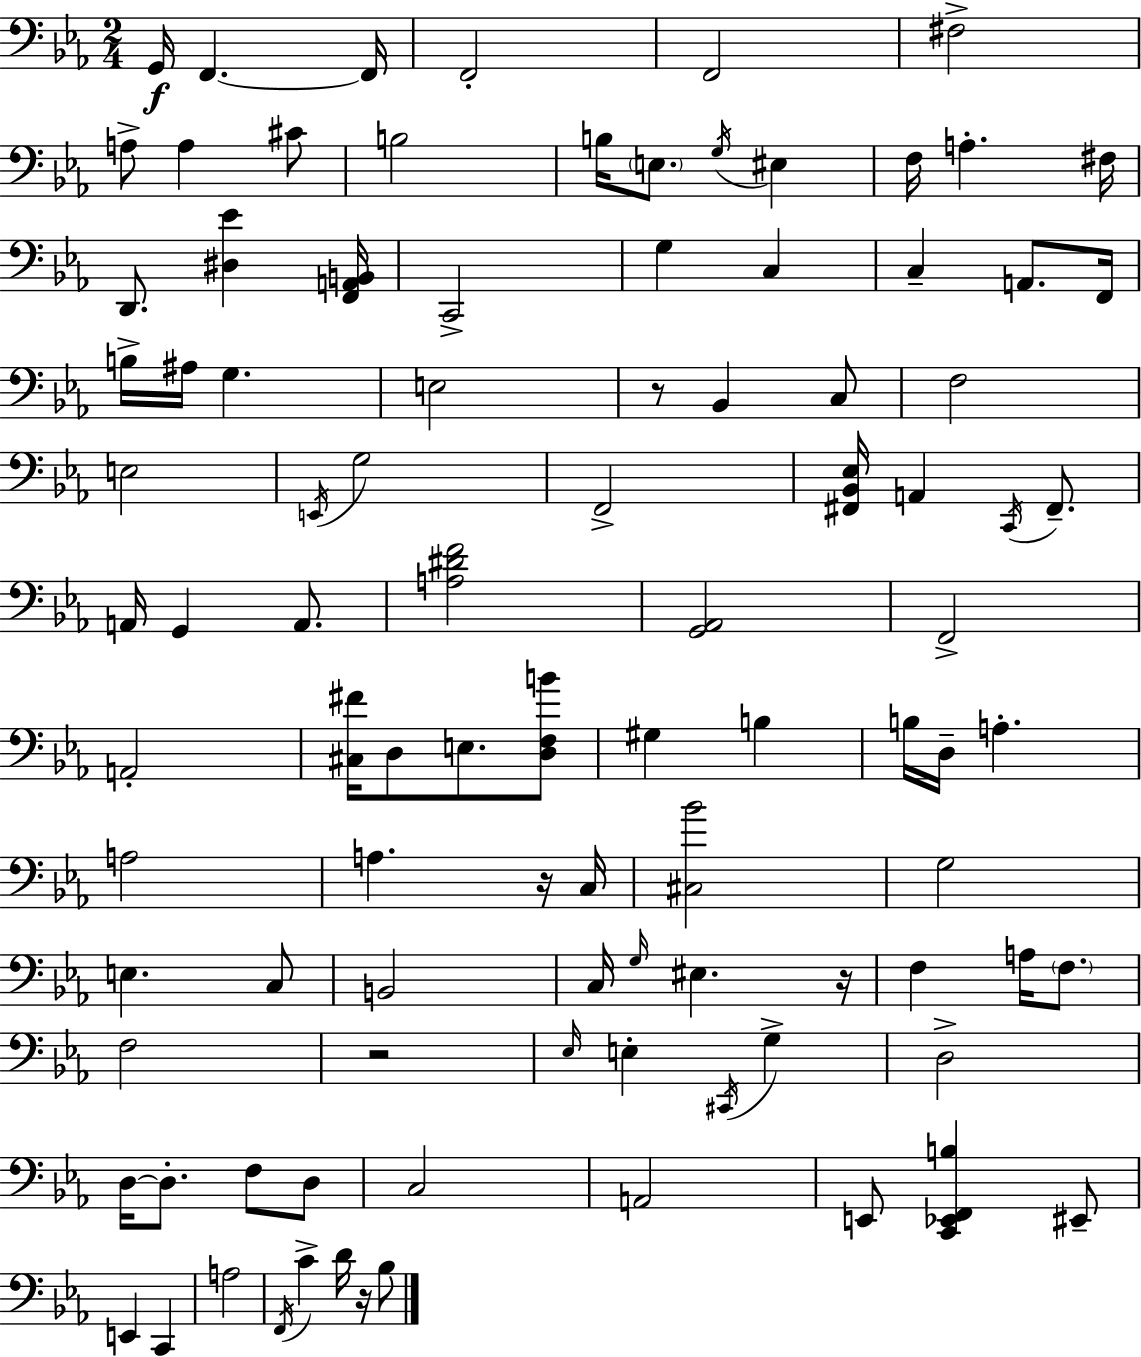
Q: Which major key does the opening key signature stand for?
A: Eb major